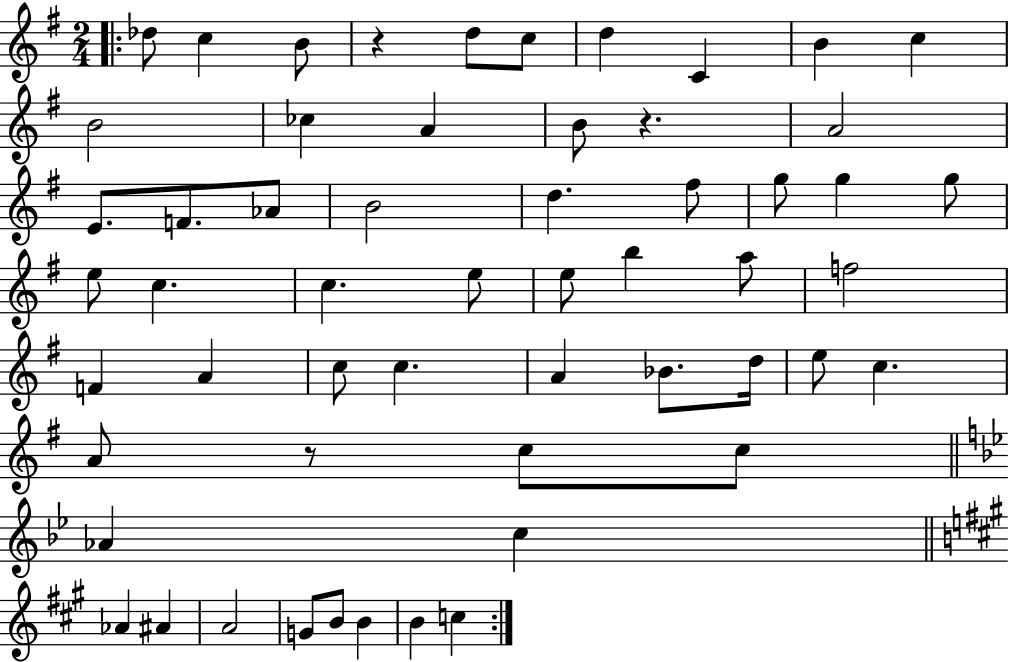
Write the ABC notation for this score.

X:1
T:
M:2/4
L:1/8
K:G
|: _d c2 B | z2 d c | d2 C2 | B2 c2 |
B4 | _c2 A2 | B z3 | A4 |
E3/2 =F3/2 _A | B4 | d3 f | g g2 g |
e c3 | c3 e | e b2 a | =f4 |
=F2 A2 | c c3 | A2 _B3/2 d/2 | e c3 |
A z c c ||
K:Bb
_A2 c2 ||
K:A
_A2 ^A2 | A4 | =G B B2 | B2 =c2 :|